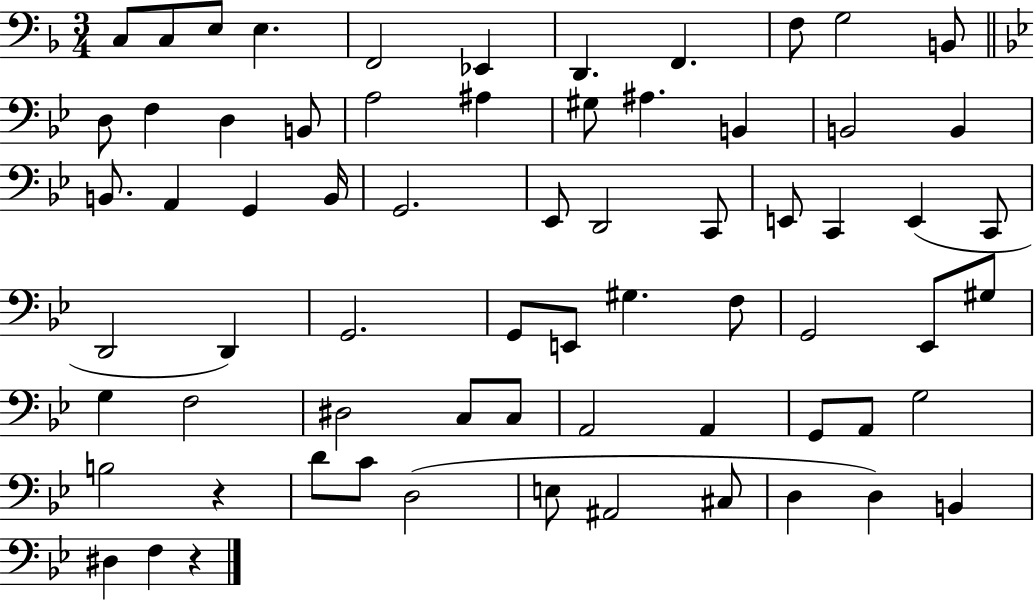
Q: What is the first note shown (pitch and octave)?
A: C3